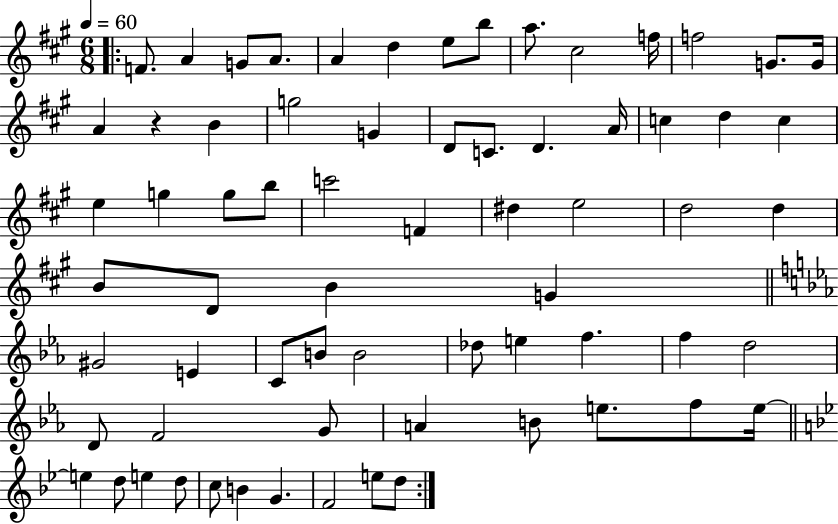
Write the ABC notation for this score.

X:1
T:
M:6/8
L:1/8
Q:1/4=60
K:A
|: =F3/2 A2 =G A3/2 | A2 d2 e b | a3/2 c4 =f/2 | =f4 =G3/2 =G/2 |
A2 z2 B2 | =g4 =G2 | D =C3/2 D3 A/2 | =c2 d2 =c2 |
e2 =g2 =g b | =c'4 =F2 | ^d2 e4 | d4 d2 |
B D B2 =G2 ||
K:Eb
^G4 =E2 | C =B =B4 | _d =e2 f3 | f2 d4 |
D F4 G | =A2 =B =e3/2 f =e/2- ||
K:Gm
=e2 d =e2 d | c =B2 G3 | F4 =e d :|